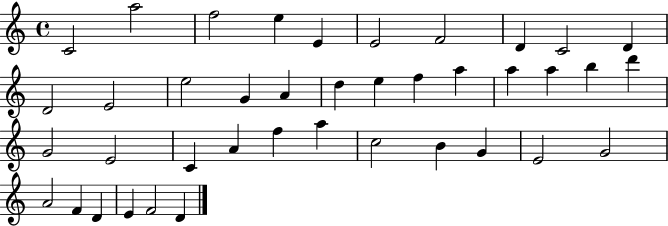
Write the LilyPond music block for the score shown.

{
  \clef treble
  \time 4/4
  \defaultTimeSignature
  \key c \major
  c'2 a''2 | f''2 e''4 e'4 | e'2 f'2 | d'4 c'2 d'4 | \break d'2 e'2 | e''2 g'4 a'4 | d''4 e''4 f''4 a''4 | a''4 a''4 b''4 d'''4 | \break g'2 e'2 | c'4 a'4 f''4 a''4 | c''2 b'4 g'4 | e'2 g'2 | \break a'2 f'4 d'4 | e'4 f'2 d'4 | \bar "|."
}